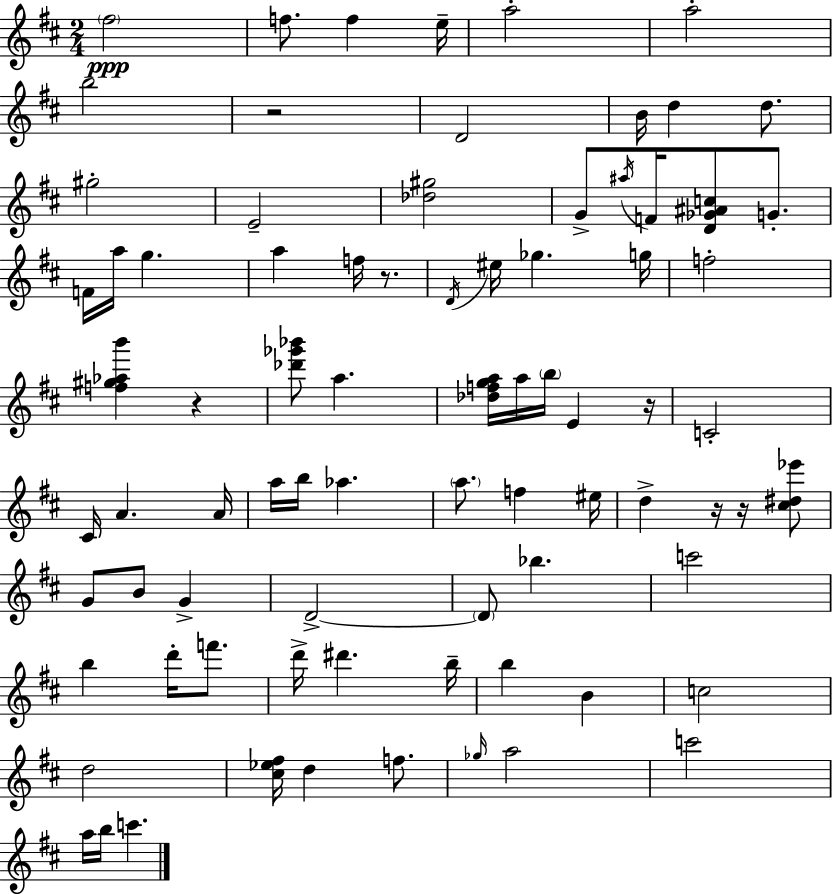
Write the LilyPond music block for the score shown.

{
  \clef treble
  \numericTimeSignature
  \time 2/4
  \key d \major
  \parenthesize fis''2\ppp | f''8. f''4 e''16-- | a''2-. | a''2-. | \break b''2 | r2 | d'2 | b'16 d''4 d''8. | \break gis''2-. | e'2-- | <des'' gis''>2 | g'8-> \acciaccatura { ais''16 } f'16 <d' ges' ais' c''>8 g'8.-. | \break f'16 a''16 g''4. | a''4 f''16 r8. | \acciaccatura { d'16 } eis''16 ges''4. g''16 | f''2-. | \break <f'' gis'' aes'' b'''>4 r4 | <des''' ges''' bes'''>8 a''4. | <des'' f'' g'' a''>16 a''16 \parenthesize b''16 e'4 r16 | c'2-. | \break cis'16 a'4. a'16 | a''16 b''16 aes''4. | \parenthesize a''8. f''4 eis''16 | d''4-> r16 r16 <cis'' dis'' ees'''>8 | \break g'8 b'8 g'4-> | d'2->~ | \parenthesize d'8 bes''4. | c'''2 | \break b''4 d'''16-. f'''8. | d'''16-> dis'''4. b''16-- | b''4 b'4 | c''2 | \break d''2 | <cis'' ees'' fis''>16 d''4 f''8. | \grace { ges''16 } a''2 | c'''2 | \break a''16 b''16 c'''4. | \bar "|."
}